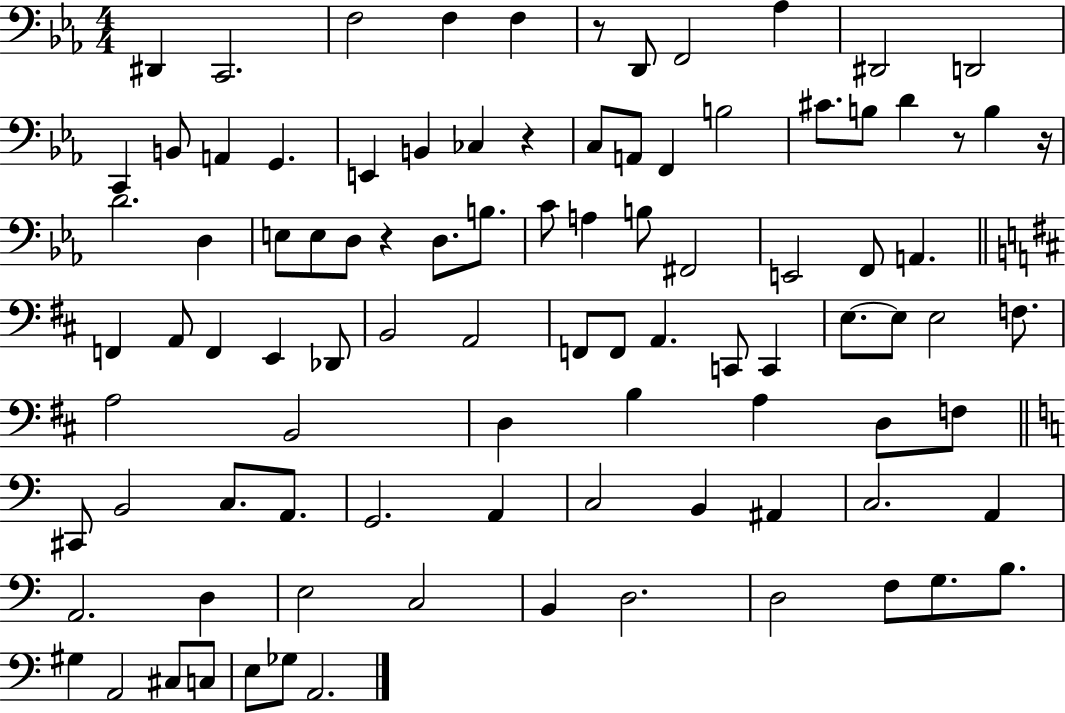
X:1
T:
M:4/4
L:1/8
K:Eb clef=bass
^D,,2 C,,6 | F,4 F,2 F,2 | z D,, F,,4 A,2 | ^D,,4 =D,,4 |
C,,2 =B,, =A,,2 G,,3 | =E,,2 =B,,2 _C,2 z2 | C, =A,, F,,2 =B,4 | ^C3/2 =B, D2 z =B,2 z/2 |
D6 D,2 | =E, =E, D, z2 D,3/2 =B,3/2 | C =A,2 =B, ^F,,4 | =E,,4 F,, =A,,3 ||
K:Bm clef=bass
=F,,2 A,, =F,,2 E,,2 _D,, | B,,4 A,,4 | =F,, =F,, A,,3 =C,, =C,,2 | E,3/2- E, E,4 =F,3/2 |
A,4 B,,4 | D,2 B,2 A,2 D, =F, ||
K:C clef=bass
^C,, B,,4 =C,3/2 A,,3/2 | G,,6 A,,2 | C,4 B,,2 ^A,,2 | C,6 A,,2 |
A,,6 D,2 | E,4 C,4 | B,,2 D,6 | D,4 F, G,3/2 B,3/2 |
^G,2 A,,4 ^C, =C, | E, _G, A,,6 |]